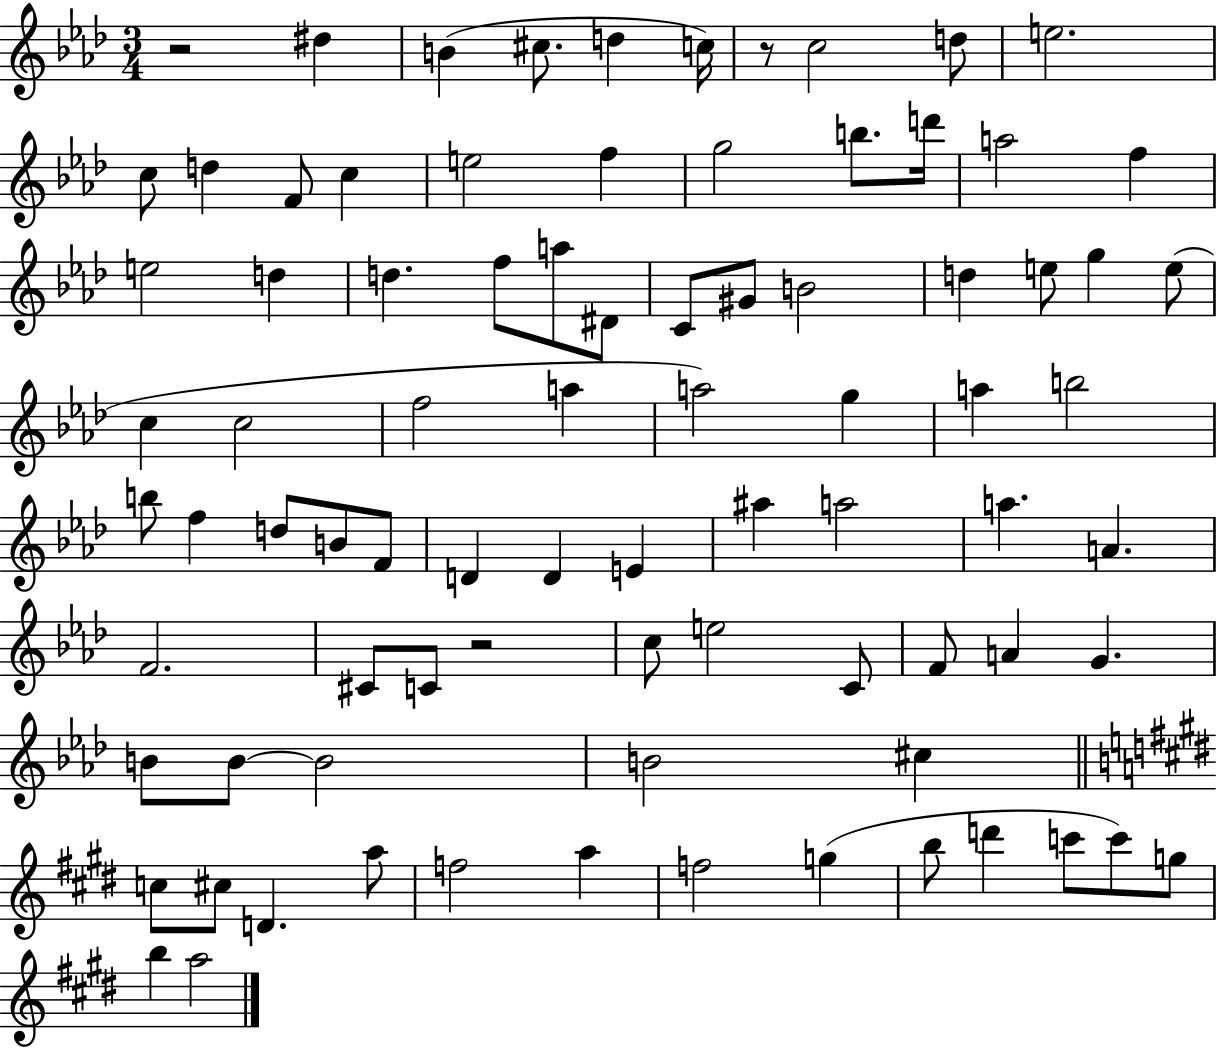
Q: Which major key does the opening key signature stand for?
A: Ab major